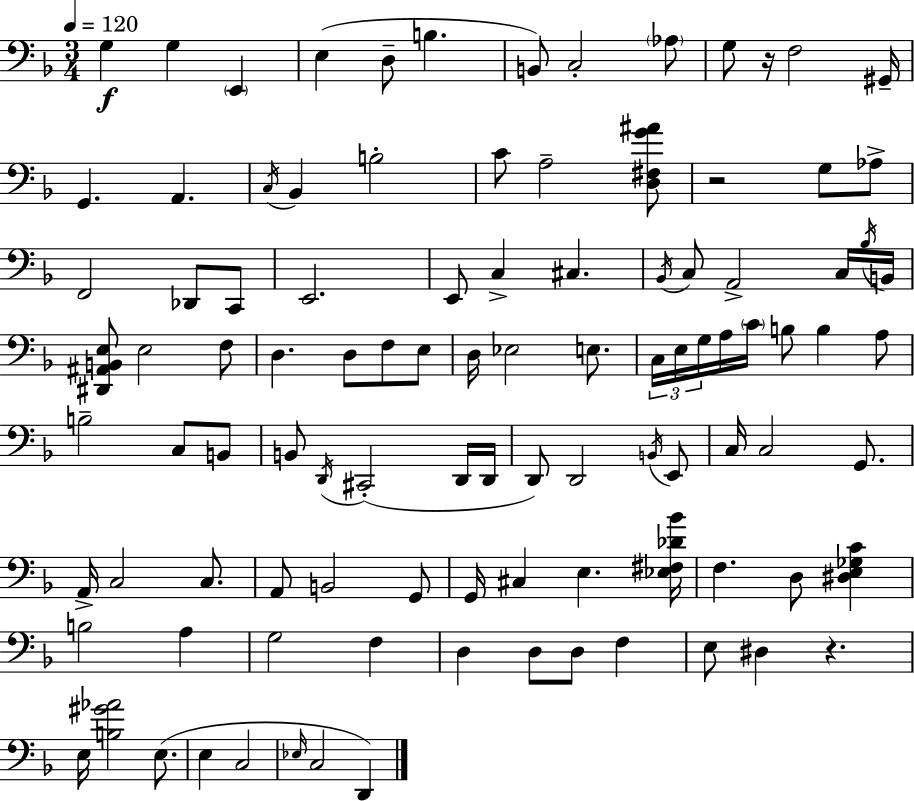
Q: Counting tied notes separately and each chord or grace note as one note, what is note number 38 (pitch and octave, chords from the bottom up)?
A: F3